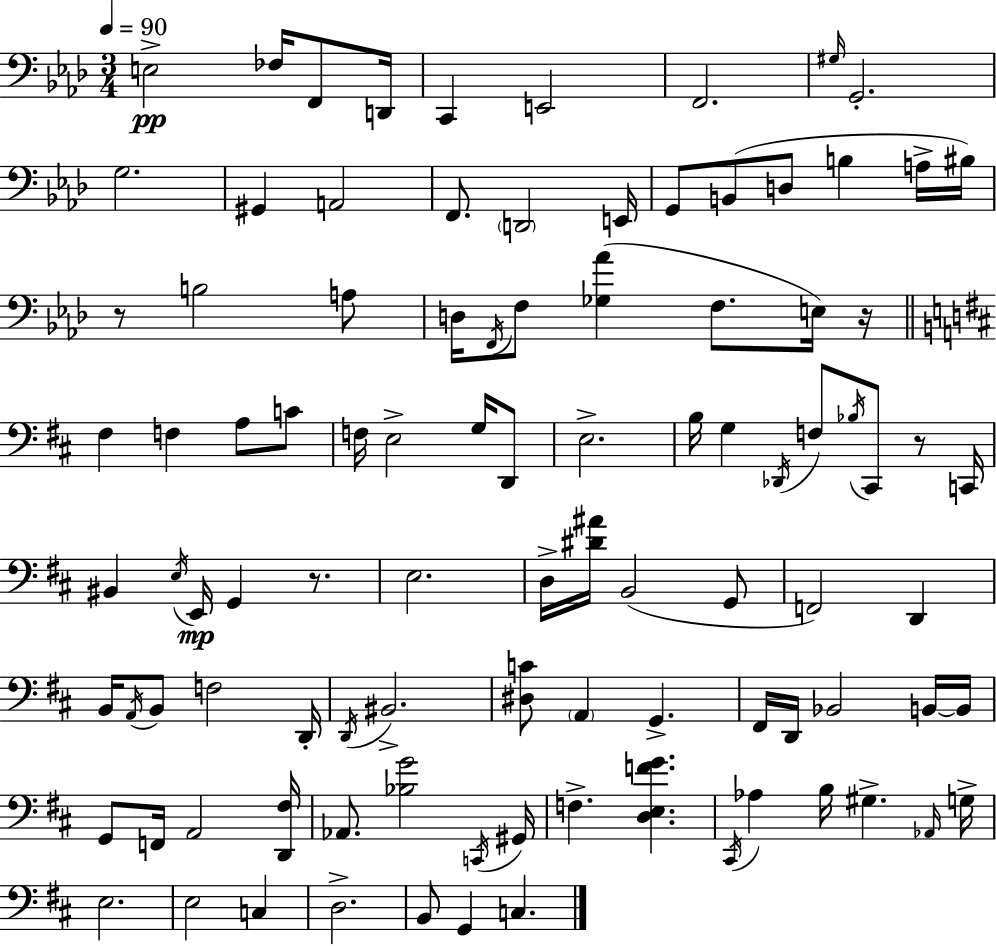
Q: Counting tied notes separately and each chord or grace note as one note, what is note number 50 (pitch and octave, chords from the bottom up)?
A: E3